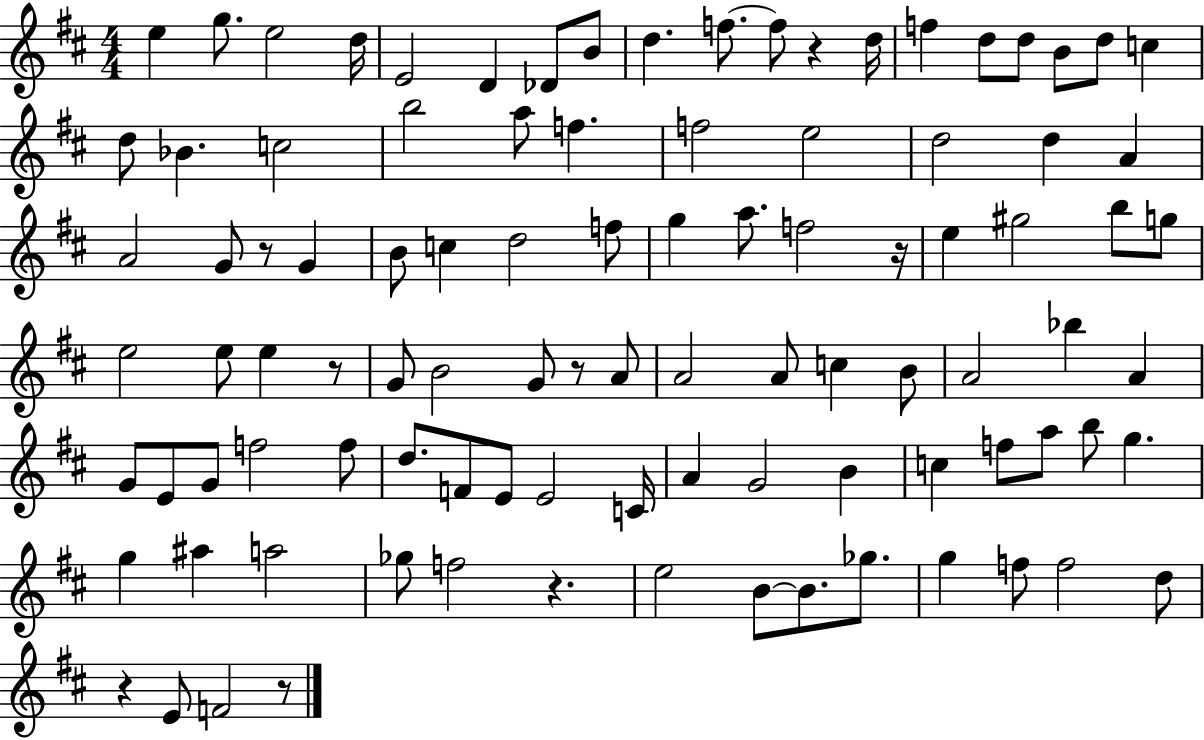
X:1
T:
M:4/4
L:1/8
K:D
e2 g3/2 e4 d/2 | E4 D2 _D B | d3 =f3/2- =f z2 d/2 | =f2 d d B d =c2 |
d _B3 =c4 | b4 a =f3 | =f4 e4 | d4 d2 A2 |
A4 G z G2 | B =c2 d4 =f | g2 a3/2 =f4 z/2 | e2 ^g4 b =g |
e4 e e2 z | G B4 G z A | A4 A =c2 B | A4 _b2 A2 |
G E G =f4 =f | d3/2 =F E E4 =C/2 | A2 G4 B2 | =c2 =f a b g3 |
g2 ^a2 =a4 | _g =f4 z3 | e4 B- B3/2 _g3/2 | g2 =f =f4 d |
z2 E =F4 z |]